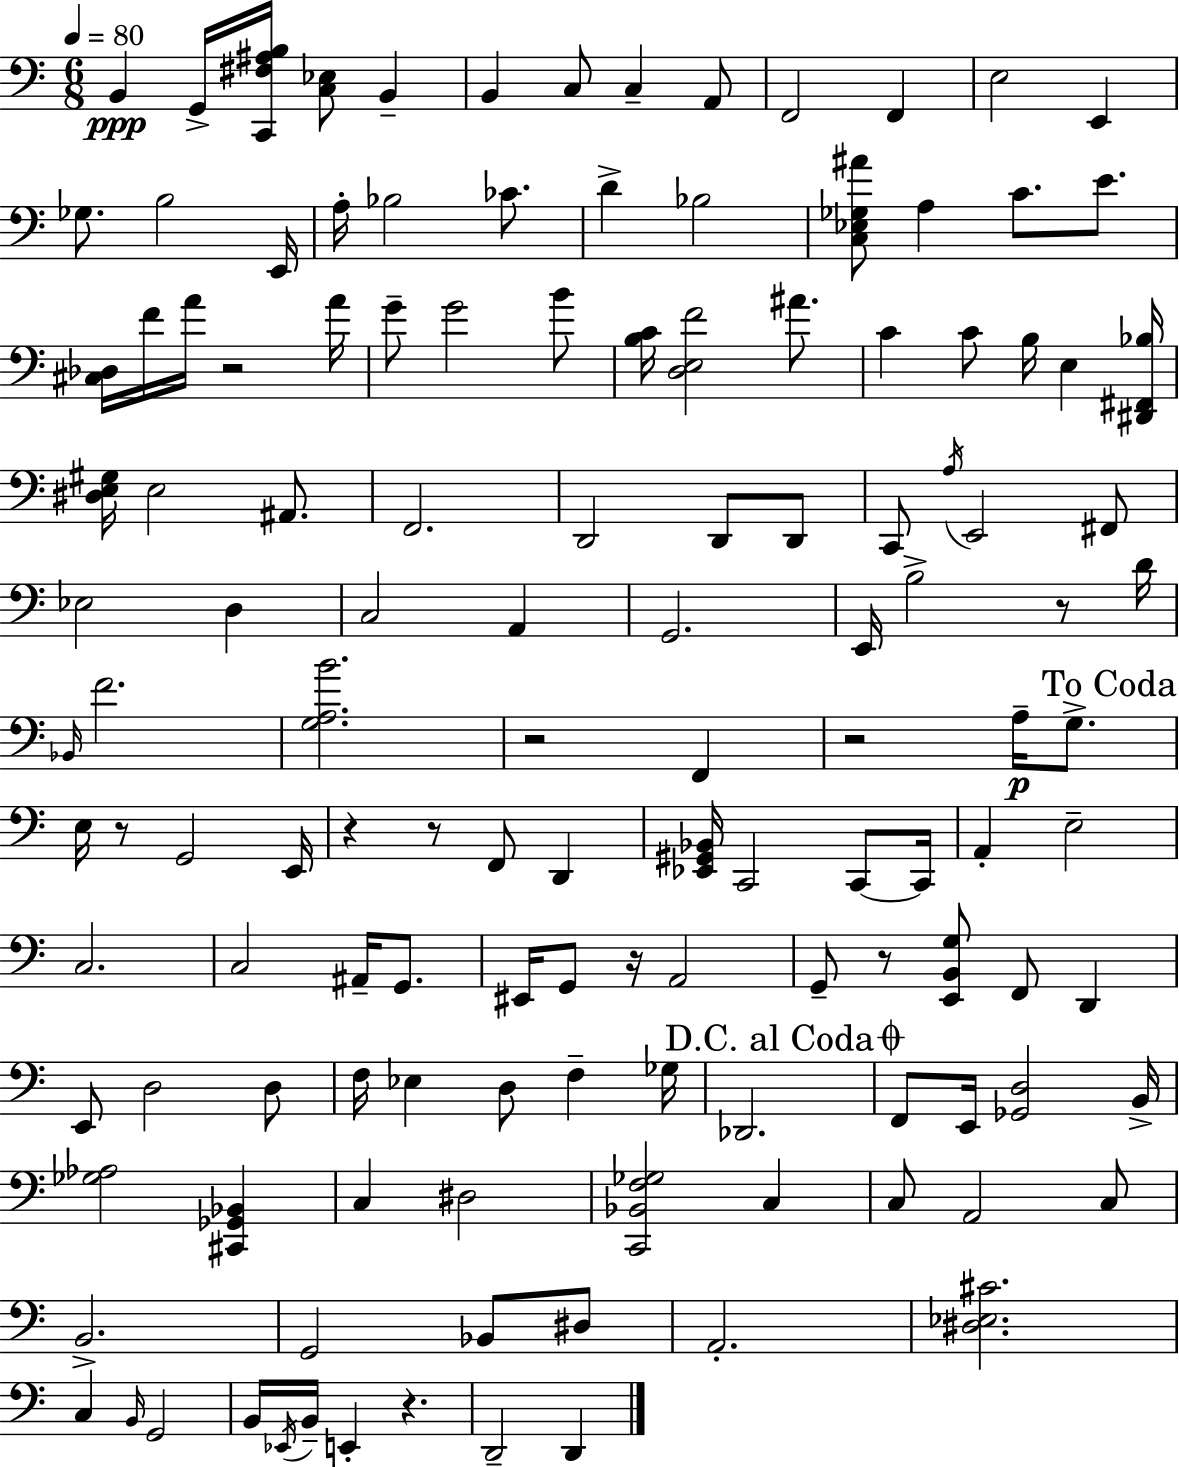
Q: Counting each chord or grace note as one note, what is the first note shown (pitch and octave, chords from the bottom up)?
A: B2